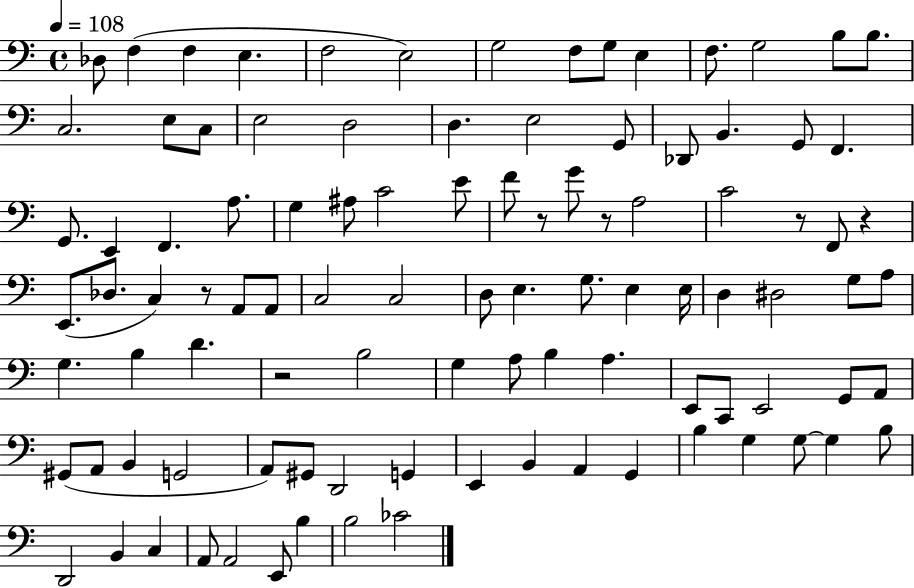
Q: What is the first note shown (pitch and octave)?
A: Db3